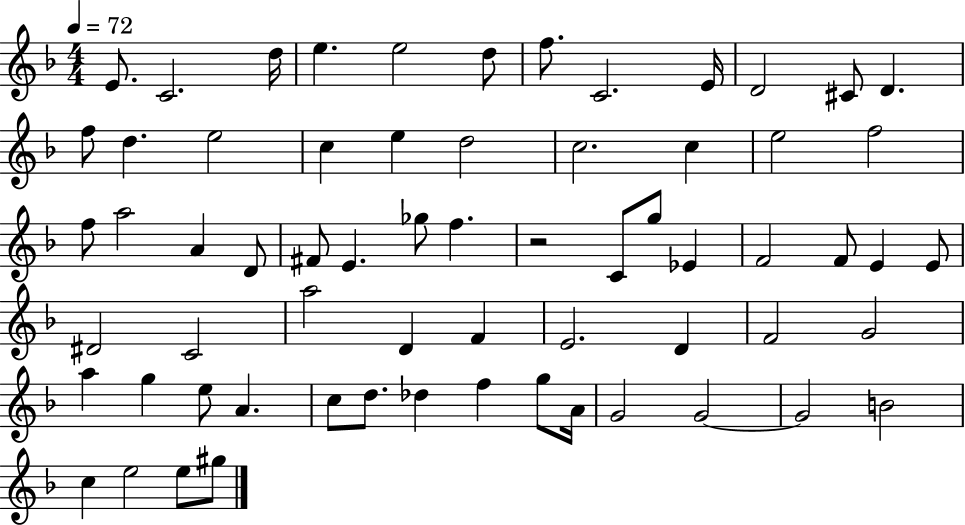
X:1
T:
M:4/4
L:1/8
Q:1/4=72
K:F
E3/2 C6 d/2 | e3 e4 d | f3/2 C6 E/2 | D4 ^C D3 |
f d3 e4 | c2 e2 d4 | c6 c2 | e4 f4 |
f a4 A2 D | ^F E3 _g =f3 | z4 C g _E2 | F4 F E2 E |
^D4 C4 | a4 D2 F2 | E6 D2 | F4 G4 |
a2 g2 e A3 | c d3/2 _d2 f2 g A/2 | G4 G4- | G4 =B4 |
c2 e4 e ^g |]